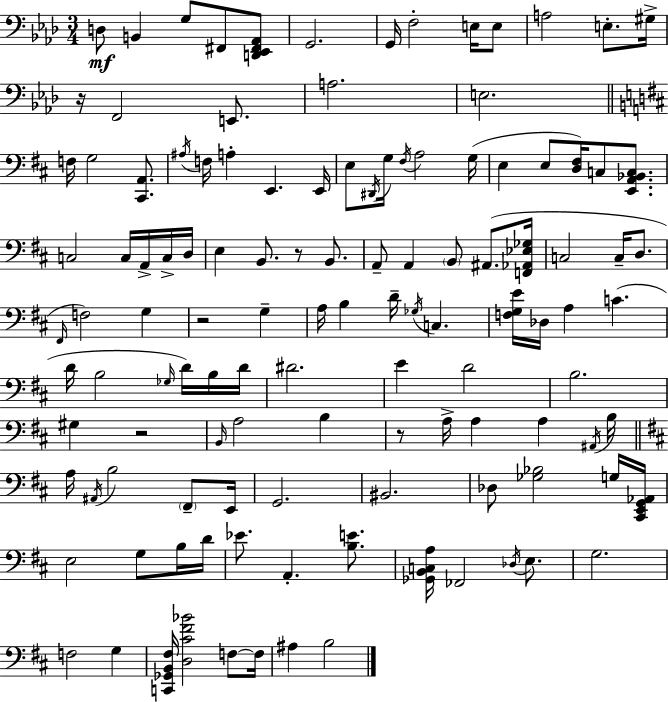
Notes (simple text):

D3/e B2/q G3/e F#2/e [D2,Eb2,F#2,Ab2]/e G2/h. G2/s F3/h E3/s E3/e A3/h E3/e. G#3/s R/s F2/h E2/e. A3/h. E3/h. F3/s G3/h [C#2,A2]/e. {A#3/s} F3/s A3/q E2/q. E2/s E3/e {D#2/s} G3/s {F#3/s} A3/h G3/s E3/q E3/e [D3,F#3]/s C3/e [E2,A2,Bb2,C3]/e. C3/h C3/s A2/s C3/s D3/s E3/q B2/e. R/e B2/e. A2/e A2/q B2/e A#2/e. [F2,Ab2,Eb3,Gb3]/s C3/h C3/s D3/e. {F#2/s} F3/h G3/q R/h G3/q A3/s B3/q D4/s {Gb3/s} C3/q. [F3,G3,E4]/s Db3/s A3/q C4/q. D4/s B3/h {Gb3/s} D4/s B3/s D4/s D#4/h. E4/q D4/h B3/h. G#3/q R/h {B2/s} A3/h B3/q R/e A3/s A3/q A3/q {A#2/s} B3/s A3/s {A#2/s} B3/h F#2/e E2/s G2/h. B#2/h. Db3/e [Gb3,Bb3]/h G3/s [C#2,E2,G2,Ab2]/s E3/h G3/e B3/s D4/s Eb4/e. A2/q. [B3,E4]/e. [Gb2,B2,C3,A3]/s Fb2/h {Db3/s} E3/e. G3/h. F3/h G3/q [C2,Gb2,B2,F#3]/s [D3,C#4,F#4,Bb4]/h F3/e F3/s A#3/q B3/h